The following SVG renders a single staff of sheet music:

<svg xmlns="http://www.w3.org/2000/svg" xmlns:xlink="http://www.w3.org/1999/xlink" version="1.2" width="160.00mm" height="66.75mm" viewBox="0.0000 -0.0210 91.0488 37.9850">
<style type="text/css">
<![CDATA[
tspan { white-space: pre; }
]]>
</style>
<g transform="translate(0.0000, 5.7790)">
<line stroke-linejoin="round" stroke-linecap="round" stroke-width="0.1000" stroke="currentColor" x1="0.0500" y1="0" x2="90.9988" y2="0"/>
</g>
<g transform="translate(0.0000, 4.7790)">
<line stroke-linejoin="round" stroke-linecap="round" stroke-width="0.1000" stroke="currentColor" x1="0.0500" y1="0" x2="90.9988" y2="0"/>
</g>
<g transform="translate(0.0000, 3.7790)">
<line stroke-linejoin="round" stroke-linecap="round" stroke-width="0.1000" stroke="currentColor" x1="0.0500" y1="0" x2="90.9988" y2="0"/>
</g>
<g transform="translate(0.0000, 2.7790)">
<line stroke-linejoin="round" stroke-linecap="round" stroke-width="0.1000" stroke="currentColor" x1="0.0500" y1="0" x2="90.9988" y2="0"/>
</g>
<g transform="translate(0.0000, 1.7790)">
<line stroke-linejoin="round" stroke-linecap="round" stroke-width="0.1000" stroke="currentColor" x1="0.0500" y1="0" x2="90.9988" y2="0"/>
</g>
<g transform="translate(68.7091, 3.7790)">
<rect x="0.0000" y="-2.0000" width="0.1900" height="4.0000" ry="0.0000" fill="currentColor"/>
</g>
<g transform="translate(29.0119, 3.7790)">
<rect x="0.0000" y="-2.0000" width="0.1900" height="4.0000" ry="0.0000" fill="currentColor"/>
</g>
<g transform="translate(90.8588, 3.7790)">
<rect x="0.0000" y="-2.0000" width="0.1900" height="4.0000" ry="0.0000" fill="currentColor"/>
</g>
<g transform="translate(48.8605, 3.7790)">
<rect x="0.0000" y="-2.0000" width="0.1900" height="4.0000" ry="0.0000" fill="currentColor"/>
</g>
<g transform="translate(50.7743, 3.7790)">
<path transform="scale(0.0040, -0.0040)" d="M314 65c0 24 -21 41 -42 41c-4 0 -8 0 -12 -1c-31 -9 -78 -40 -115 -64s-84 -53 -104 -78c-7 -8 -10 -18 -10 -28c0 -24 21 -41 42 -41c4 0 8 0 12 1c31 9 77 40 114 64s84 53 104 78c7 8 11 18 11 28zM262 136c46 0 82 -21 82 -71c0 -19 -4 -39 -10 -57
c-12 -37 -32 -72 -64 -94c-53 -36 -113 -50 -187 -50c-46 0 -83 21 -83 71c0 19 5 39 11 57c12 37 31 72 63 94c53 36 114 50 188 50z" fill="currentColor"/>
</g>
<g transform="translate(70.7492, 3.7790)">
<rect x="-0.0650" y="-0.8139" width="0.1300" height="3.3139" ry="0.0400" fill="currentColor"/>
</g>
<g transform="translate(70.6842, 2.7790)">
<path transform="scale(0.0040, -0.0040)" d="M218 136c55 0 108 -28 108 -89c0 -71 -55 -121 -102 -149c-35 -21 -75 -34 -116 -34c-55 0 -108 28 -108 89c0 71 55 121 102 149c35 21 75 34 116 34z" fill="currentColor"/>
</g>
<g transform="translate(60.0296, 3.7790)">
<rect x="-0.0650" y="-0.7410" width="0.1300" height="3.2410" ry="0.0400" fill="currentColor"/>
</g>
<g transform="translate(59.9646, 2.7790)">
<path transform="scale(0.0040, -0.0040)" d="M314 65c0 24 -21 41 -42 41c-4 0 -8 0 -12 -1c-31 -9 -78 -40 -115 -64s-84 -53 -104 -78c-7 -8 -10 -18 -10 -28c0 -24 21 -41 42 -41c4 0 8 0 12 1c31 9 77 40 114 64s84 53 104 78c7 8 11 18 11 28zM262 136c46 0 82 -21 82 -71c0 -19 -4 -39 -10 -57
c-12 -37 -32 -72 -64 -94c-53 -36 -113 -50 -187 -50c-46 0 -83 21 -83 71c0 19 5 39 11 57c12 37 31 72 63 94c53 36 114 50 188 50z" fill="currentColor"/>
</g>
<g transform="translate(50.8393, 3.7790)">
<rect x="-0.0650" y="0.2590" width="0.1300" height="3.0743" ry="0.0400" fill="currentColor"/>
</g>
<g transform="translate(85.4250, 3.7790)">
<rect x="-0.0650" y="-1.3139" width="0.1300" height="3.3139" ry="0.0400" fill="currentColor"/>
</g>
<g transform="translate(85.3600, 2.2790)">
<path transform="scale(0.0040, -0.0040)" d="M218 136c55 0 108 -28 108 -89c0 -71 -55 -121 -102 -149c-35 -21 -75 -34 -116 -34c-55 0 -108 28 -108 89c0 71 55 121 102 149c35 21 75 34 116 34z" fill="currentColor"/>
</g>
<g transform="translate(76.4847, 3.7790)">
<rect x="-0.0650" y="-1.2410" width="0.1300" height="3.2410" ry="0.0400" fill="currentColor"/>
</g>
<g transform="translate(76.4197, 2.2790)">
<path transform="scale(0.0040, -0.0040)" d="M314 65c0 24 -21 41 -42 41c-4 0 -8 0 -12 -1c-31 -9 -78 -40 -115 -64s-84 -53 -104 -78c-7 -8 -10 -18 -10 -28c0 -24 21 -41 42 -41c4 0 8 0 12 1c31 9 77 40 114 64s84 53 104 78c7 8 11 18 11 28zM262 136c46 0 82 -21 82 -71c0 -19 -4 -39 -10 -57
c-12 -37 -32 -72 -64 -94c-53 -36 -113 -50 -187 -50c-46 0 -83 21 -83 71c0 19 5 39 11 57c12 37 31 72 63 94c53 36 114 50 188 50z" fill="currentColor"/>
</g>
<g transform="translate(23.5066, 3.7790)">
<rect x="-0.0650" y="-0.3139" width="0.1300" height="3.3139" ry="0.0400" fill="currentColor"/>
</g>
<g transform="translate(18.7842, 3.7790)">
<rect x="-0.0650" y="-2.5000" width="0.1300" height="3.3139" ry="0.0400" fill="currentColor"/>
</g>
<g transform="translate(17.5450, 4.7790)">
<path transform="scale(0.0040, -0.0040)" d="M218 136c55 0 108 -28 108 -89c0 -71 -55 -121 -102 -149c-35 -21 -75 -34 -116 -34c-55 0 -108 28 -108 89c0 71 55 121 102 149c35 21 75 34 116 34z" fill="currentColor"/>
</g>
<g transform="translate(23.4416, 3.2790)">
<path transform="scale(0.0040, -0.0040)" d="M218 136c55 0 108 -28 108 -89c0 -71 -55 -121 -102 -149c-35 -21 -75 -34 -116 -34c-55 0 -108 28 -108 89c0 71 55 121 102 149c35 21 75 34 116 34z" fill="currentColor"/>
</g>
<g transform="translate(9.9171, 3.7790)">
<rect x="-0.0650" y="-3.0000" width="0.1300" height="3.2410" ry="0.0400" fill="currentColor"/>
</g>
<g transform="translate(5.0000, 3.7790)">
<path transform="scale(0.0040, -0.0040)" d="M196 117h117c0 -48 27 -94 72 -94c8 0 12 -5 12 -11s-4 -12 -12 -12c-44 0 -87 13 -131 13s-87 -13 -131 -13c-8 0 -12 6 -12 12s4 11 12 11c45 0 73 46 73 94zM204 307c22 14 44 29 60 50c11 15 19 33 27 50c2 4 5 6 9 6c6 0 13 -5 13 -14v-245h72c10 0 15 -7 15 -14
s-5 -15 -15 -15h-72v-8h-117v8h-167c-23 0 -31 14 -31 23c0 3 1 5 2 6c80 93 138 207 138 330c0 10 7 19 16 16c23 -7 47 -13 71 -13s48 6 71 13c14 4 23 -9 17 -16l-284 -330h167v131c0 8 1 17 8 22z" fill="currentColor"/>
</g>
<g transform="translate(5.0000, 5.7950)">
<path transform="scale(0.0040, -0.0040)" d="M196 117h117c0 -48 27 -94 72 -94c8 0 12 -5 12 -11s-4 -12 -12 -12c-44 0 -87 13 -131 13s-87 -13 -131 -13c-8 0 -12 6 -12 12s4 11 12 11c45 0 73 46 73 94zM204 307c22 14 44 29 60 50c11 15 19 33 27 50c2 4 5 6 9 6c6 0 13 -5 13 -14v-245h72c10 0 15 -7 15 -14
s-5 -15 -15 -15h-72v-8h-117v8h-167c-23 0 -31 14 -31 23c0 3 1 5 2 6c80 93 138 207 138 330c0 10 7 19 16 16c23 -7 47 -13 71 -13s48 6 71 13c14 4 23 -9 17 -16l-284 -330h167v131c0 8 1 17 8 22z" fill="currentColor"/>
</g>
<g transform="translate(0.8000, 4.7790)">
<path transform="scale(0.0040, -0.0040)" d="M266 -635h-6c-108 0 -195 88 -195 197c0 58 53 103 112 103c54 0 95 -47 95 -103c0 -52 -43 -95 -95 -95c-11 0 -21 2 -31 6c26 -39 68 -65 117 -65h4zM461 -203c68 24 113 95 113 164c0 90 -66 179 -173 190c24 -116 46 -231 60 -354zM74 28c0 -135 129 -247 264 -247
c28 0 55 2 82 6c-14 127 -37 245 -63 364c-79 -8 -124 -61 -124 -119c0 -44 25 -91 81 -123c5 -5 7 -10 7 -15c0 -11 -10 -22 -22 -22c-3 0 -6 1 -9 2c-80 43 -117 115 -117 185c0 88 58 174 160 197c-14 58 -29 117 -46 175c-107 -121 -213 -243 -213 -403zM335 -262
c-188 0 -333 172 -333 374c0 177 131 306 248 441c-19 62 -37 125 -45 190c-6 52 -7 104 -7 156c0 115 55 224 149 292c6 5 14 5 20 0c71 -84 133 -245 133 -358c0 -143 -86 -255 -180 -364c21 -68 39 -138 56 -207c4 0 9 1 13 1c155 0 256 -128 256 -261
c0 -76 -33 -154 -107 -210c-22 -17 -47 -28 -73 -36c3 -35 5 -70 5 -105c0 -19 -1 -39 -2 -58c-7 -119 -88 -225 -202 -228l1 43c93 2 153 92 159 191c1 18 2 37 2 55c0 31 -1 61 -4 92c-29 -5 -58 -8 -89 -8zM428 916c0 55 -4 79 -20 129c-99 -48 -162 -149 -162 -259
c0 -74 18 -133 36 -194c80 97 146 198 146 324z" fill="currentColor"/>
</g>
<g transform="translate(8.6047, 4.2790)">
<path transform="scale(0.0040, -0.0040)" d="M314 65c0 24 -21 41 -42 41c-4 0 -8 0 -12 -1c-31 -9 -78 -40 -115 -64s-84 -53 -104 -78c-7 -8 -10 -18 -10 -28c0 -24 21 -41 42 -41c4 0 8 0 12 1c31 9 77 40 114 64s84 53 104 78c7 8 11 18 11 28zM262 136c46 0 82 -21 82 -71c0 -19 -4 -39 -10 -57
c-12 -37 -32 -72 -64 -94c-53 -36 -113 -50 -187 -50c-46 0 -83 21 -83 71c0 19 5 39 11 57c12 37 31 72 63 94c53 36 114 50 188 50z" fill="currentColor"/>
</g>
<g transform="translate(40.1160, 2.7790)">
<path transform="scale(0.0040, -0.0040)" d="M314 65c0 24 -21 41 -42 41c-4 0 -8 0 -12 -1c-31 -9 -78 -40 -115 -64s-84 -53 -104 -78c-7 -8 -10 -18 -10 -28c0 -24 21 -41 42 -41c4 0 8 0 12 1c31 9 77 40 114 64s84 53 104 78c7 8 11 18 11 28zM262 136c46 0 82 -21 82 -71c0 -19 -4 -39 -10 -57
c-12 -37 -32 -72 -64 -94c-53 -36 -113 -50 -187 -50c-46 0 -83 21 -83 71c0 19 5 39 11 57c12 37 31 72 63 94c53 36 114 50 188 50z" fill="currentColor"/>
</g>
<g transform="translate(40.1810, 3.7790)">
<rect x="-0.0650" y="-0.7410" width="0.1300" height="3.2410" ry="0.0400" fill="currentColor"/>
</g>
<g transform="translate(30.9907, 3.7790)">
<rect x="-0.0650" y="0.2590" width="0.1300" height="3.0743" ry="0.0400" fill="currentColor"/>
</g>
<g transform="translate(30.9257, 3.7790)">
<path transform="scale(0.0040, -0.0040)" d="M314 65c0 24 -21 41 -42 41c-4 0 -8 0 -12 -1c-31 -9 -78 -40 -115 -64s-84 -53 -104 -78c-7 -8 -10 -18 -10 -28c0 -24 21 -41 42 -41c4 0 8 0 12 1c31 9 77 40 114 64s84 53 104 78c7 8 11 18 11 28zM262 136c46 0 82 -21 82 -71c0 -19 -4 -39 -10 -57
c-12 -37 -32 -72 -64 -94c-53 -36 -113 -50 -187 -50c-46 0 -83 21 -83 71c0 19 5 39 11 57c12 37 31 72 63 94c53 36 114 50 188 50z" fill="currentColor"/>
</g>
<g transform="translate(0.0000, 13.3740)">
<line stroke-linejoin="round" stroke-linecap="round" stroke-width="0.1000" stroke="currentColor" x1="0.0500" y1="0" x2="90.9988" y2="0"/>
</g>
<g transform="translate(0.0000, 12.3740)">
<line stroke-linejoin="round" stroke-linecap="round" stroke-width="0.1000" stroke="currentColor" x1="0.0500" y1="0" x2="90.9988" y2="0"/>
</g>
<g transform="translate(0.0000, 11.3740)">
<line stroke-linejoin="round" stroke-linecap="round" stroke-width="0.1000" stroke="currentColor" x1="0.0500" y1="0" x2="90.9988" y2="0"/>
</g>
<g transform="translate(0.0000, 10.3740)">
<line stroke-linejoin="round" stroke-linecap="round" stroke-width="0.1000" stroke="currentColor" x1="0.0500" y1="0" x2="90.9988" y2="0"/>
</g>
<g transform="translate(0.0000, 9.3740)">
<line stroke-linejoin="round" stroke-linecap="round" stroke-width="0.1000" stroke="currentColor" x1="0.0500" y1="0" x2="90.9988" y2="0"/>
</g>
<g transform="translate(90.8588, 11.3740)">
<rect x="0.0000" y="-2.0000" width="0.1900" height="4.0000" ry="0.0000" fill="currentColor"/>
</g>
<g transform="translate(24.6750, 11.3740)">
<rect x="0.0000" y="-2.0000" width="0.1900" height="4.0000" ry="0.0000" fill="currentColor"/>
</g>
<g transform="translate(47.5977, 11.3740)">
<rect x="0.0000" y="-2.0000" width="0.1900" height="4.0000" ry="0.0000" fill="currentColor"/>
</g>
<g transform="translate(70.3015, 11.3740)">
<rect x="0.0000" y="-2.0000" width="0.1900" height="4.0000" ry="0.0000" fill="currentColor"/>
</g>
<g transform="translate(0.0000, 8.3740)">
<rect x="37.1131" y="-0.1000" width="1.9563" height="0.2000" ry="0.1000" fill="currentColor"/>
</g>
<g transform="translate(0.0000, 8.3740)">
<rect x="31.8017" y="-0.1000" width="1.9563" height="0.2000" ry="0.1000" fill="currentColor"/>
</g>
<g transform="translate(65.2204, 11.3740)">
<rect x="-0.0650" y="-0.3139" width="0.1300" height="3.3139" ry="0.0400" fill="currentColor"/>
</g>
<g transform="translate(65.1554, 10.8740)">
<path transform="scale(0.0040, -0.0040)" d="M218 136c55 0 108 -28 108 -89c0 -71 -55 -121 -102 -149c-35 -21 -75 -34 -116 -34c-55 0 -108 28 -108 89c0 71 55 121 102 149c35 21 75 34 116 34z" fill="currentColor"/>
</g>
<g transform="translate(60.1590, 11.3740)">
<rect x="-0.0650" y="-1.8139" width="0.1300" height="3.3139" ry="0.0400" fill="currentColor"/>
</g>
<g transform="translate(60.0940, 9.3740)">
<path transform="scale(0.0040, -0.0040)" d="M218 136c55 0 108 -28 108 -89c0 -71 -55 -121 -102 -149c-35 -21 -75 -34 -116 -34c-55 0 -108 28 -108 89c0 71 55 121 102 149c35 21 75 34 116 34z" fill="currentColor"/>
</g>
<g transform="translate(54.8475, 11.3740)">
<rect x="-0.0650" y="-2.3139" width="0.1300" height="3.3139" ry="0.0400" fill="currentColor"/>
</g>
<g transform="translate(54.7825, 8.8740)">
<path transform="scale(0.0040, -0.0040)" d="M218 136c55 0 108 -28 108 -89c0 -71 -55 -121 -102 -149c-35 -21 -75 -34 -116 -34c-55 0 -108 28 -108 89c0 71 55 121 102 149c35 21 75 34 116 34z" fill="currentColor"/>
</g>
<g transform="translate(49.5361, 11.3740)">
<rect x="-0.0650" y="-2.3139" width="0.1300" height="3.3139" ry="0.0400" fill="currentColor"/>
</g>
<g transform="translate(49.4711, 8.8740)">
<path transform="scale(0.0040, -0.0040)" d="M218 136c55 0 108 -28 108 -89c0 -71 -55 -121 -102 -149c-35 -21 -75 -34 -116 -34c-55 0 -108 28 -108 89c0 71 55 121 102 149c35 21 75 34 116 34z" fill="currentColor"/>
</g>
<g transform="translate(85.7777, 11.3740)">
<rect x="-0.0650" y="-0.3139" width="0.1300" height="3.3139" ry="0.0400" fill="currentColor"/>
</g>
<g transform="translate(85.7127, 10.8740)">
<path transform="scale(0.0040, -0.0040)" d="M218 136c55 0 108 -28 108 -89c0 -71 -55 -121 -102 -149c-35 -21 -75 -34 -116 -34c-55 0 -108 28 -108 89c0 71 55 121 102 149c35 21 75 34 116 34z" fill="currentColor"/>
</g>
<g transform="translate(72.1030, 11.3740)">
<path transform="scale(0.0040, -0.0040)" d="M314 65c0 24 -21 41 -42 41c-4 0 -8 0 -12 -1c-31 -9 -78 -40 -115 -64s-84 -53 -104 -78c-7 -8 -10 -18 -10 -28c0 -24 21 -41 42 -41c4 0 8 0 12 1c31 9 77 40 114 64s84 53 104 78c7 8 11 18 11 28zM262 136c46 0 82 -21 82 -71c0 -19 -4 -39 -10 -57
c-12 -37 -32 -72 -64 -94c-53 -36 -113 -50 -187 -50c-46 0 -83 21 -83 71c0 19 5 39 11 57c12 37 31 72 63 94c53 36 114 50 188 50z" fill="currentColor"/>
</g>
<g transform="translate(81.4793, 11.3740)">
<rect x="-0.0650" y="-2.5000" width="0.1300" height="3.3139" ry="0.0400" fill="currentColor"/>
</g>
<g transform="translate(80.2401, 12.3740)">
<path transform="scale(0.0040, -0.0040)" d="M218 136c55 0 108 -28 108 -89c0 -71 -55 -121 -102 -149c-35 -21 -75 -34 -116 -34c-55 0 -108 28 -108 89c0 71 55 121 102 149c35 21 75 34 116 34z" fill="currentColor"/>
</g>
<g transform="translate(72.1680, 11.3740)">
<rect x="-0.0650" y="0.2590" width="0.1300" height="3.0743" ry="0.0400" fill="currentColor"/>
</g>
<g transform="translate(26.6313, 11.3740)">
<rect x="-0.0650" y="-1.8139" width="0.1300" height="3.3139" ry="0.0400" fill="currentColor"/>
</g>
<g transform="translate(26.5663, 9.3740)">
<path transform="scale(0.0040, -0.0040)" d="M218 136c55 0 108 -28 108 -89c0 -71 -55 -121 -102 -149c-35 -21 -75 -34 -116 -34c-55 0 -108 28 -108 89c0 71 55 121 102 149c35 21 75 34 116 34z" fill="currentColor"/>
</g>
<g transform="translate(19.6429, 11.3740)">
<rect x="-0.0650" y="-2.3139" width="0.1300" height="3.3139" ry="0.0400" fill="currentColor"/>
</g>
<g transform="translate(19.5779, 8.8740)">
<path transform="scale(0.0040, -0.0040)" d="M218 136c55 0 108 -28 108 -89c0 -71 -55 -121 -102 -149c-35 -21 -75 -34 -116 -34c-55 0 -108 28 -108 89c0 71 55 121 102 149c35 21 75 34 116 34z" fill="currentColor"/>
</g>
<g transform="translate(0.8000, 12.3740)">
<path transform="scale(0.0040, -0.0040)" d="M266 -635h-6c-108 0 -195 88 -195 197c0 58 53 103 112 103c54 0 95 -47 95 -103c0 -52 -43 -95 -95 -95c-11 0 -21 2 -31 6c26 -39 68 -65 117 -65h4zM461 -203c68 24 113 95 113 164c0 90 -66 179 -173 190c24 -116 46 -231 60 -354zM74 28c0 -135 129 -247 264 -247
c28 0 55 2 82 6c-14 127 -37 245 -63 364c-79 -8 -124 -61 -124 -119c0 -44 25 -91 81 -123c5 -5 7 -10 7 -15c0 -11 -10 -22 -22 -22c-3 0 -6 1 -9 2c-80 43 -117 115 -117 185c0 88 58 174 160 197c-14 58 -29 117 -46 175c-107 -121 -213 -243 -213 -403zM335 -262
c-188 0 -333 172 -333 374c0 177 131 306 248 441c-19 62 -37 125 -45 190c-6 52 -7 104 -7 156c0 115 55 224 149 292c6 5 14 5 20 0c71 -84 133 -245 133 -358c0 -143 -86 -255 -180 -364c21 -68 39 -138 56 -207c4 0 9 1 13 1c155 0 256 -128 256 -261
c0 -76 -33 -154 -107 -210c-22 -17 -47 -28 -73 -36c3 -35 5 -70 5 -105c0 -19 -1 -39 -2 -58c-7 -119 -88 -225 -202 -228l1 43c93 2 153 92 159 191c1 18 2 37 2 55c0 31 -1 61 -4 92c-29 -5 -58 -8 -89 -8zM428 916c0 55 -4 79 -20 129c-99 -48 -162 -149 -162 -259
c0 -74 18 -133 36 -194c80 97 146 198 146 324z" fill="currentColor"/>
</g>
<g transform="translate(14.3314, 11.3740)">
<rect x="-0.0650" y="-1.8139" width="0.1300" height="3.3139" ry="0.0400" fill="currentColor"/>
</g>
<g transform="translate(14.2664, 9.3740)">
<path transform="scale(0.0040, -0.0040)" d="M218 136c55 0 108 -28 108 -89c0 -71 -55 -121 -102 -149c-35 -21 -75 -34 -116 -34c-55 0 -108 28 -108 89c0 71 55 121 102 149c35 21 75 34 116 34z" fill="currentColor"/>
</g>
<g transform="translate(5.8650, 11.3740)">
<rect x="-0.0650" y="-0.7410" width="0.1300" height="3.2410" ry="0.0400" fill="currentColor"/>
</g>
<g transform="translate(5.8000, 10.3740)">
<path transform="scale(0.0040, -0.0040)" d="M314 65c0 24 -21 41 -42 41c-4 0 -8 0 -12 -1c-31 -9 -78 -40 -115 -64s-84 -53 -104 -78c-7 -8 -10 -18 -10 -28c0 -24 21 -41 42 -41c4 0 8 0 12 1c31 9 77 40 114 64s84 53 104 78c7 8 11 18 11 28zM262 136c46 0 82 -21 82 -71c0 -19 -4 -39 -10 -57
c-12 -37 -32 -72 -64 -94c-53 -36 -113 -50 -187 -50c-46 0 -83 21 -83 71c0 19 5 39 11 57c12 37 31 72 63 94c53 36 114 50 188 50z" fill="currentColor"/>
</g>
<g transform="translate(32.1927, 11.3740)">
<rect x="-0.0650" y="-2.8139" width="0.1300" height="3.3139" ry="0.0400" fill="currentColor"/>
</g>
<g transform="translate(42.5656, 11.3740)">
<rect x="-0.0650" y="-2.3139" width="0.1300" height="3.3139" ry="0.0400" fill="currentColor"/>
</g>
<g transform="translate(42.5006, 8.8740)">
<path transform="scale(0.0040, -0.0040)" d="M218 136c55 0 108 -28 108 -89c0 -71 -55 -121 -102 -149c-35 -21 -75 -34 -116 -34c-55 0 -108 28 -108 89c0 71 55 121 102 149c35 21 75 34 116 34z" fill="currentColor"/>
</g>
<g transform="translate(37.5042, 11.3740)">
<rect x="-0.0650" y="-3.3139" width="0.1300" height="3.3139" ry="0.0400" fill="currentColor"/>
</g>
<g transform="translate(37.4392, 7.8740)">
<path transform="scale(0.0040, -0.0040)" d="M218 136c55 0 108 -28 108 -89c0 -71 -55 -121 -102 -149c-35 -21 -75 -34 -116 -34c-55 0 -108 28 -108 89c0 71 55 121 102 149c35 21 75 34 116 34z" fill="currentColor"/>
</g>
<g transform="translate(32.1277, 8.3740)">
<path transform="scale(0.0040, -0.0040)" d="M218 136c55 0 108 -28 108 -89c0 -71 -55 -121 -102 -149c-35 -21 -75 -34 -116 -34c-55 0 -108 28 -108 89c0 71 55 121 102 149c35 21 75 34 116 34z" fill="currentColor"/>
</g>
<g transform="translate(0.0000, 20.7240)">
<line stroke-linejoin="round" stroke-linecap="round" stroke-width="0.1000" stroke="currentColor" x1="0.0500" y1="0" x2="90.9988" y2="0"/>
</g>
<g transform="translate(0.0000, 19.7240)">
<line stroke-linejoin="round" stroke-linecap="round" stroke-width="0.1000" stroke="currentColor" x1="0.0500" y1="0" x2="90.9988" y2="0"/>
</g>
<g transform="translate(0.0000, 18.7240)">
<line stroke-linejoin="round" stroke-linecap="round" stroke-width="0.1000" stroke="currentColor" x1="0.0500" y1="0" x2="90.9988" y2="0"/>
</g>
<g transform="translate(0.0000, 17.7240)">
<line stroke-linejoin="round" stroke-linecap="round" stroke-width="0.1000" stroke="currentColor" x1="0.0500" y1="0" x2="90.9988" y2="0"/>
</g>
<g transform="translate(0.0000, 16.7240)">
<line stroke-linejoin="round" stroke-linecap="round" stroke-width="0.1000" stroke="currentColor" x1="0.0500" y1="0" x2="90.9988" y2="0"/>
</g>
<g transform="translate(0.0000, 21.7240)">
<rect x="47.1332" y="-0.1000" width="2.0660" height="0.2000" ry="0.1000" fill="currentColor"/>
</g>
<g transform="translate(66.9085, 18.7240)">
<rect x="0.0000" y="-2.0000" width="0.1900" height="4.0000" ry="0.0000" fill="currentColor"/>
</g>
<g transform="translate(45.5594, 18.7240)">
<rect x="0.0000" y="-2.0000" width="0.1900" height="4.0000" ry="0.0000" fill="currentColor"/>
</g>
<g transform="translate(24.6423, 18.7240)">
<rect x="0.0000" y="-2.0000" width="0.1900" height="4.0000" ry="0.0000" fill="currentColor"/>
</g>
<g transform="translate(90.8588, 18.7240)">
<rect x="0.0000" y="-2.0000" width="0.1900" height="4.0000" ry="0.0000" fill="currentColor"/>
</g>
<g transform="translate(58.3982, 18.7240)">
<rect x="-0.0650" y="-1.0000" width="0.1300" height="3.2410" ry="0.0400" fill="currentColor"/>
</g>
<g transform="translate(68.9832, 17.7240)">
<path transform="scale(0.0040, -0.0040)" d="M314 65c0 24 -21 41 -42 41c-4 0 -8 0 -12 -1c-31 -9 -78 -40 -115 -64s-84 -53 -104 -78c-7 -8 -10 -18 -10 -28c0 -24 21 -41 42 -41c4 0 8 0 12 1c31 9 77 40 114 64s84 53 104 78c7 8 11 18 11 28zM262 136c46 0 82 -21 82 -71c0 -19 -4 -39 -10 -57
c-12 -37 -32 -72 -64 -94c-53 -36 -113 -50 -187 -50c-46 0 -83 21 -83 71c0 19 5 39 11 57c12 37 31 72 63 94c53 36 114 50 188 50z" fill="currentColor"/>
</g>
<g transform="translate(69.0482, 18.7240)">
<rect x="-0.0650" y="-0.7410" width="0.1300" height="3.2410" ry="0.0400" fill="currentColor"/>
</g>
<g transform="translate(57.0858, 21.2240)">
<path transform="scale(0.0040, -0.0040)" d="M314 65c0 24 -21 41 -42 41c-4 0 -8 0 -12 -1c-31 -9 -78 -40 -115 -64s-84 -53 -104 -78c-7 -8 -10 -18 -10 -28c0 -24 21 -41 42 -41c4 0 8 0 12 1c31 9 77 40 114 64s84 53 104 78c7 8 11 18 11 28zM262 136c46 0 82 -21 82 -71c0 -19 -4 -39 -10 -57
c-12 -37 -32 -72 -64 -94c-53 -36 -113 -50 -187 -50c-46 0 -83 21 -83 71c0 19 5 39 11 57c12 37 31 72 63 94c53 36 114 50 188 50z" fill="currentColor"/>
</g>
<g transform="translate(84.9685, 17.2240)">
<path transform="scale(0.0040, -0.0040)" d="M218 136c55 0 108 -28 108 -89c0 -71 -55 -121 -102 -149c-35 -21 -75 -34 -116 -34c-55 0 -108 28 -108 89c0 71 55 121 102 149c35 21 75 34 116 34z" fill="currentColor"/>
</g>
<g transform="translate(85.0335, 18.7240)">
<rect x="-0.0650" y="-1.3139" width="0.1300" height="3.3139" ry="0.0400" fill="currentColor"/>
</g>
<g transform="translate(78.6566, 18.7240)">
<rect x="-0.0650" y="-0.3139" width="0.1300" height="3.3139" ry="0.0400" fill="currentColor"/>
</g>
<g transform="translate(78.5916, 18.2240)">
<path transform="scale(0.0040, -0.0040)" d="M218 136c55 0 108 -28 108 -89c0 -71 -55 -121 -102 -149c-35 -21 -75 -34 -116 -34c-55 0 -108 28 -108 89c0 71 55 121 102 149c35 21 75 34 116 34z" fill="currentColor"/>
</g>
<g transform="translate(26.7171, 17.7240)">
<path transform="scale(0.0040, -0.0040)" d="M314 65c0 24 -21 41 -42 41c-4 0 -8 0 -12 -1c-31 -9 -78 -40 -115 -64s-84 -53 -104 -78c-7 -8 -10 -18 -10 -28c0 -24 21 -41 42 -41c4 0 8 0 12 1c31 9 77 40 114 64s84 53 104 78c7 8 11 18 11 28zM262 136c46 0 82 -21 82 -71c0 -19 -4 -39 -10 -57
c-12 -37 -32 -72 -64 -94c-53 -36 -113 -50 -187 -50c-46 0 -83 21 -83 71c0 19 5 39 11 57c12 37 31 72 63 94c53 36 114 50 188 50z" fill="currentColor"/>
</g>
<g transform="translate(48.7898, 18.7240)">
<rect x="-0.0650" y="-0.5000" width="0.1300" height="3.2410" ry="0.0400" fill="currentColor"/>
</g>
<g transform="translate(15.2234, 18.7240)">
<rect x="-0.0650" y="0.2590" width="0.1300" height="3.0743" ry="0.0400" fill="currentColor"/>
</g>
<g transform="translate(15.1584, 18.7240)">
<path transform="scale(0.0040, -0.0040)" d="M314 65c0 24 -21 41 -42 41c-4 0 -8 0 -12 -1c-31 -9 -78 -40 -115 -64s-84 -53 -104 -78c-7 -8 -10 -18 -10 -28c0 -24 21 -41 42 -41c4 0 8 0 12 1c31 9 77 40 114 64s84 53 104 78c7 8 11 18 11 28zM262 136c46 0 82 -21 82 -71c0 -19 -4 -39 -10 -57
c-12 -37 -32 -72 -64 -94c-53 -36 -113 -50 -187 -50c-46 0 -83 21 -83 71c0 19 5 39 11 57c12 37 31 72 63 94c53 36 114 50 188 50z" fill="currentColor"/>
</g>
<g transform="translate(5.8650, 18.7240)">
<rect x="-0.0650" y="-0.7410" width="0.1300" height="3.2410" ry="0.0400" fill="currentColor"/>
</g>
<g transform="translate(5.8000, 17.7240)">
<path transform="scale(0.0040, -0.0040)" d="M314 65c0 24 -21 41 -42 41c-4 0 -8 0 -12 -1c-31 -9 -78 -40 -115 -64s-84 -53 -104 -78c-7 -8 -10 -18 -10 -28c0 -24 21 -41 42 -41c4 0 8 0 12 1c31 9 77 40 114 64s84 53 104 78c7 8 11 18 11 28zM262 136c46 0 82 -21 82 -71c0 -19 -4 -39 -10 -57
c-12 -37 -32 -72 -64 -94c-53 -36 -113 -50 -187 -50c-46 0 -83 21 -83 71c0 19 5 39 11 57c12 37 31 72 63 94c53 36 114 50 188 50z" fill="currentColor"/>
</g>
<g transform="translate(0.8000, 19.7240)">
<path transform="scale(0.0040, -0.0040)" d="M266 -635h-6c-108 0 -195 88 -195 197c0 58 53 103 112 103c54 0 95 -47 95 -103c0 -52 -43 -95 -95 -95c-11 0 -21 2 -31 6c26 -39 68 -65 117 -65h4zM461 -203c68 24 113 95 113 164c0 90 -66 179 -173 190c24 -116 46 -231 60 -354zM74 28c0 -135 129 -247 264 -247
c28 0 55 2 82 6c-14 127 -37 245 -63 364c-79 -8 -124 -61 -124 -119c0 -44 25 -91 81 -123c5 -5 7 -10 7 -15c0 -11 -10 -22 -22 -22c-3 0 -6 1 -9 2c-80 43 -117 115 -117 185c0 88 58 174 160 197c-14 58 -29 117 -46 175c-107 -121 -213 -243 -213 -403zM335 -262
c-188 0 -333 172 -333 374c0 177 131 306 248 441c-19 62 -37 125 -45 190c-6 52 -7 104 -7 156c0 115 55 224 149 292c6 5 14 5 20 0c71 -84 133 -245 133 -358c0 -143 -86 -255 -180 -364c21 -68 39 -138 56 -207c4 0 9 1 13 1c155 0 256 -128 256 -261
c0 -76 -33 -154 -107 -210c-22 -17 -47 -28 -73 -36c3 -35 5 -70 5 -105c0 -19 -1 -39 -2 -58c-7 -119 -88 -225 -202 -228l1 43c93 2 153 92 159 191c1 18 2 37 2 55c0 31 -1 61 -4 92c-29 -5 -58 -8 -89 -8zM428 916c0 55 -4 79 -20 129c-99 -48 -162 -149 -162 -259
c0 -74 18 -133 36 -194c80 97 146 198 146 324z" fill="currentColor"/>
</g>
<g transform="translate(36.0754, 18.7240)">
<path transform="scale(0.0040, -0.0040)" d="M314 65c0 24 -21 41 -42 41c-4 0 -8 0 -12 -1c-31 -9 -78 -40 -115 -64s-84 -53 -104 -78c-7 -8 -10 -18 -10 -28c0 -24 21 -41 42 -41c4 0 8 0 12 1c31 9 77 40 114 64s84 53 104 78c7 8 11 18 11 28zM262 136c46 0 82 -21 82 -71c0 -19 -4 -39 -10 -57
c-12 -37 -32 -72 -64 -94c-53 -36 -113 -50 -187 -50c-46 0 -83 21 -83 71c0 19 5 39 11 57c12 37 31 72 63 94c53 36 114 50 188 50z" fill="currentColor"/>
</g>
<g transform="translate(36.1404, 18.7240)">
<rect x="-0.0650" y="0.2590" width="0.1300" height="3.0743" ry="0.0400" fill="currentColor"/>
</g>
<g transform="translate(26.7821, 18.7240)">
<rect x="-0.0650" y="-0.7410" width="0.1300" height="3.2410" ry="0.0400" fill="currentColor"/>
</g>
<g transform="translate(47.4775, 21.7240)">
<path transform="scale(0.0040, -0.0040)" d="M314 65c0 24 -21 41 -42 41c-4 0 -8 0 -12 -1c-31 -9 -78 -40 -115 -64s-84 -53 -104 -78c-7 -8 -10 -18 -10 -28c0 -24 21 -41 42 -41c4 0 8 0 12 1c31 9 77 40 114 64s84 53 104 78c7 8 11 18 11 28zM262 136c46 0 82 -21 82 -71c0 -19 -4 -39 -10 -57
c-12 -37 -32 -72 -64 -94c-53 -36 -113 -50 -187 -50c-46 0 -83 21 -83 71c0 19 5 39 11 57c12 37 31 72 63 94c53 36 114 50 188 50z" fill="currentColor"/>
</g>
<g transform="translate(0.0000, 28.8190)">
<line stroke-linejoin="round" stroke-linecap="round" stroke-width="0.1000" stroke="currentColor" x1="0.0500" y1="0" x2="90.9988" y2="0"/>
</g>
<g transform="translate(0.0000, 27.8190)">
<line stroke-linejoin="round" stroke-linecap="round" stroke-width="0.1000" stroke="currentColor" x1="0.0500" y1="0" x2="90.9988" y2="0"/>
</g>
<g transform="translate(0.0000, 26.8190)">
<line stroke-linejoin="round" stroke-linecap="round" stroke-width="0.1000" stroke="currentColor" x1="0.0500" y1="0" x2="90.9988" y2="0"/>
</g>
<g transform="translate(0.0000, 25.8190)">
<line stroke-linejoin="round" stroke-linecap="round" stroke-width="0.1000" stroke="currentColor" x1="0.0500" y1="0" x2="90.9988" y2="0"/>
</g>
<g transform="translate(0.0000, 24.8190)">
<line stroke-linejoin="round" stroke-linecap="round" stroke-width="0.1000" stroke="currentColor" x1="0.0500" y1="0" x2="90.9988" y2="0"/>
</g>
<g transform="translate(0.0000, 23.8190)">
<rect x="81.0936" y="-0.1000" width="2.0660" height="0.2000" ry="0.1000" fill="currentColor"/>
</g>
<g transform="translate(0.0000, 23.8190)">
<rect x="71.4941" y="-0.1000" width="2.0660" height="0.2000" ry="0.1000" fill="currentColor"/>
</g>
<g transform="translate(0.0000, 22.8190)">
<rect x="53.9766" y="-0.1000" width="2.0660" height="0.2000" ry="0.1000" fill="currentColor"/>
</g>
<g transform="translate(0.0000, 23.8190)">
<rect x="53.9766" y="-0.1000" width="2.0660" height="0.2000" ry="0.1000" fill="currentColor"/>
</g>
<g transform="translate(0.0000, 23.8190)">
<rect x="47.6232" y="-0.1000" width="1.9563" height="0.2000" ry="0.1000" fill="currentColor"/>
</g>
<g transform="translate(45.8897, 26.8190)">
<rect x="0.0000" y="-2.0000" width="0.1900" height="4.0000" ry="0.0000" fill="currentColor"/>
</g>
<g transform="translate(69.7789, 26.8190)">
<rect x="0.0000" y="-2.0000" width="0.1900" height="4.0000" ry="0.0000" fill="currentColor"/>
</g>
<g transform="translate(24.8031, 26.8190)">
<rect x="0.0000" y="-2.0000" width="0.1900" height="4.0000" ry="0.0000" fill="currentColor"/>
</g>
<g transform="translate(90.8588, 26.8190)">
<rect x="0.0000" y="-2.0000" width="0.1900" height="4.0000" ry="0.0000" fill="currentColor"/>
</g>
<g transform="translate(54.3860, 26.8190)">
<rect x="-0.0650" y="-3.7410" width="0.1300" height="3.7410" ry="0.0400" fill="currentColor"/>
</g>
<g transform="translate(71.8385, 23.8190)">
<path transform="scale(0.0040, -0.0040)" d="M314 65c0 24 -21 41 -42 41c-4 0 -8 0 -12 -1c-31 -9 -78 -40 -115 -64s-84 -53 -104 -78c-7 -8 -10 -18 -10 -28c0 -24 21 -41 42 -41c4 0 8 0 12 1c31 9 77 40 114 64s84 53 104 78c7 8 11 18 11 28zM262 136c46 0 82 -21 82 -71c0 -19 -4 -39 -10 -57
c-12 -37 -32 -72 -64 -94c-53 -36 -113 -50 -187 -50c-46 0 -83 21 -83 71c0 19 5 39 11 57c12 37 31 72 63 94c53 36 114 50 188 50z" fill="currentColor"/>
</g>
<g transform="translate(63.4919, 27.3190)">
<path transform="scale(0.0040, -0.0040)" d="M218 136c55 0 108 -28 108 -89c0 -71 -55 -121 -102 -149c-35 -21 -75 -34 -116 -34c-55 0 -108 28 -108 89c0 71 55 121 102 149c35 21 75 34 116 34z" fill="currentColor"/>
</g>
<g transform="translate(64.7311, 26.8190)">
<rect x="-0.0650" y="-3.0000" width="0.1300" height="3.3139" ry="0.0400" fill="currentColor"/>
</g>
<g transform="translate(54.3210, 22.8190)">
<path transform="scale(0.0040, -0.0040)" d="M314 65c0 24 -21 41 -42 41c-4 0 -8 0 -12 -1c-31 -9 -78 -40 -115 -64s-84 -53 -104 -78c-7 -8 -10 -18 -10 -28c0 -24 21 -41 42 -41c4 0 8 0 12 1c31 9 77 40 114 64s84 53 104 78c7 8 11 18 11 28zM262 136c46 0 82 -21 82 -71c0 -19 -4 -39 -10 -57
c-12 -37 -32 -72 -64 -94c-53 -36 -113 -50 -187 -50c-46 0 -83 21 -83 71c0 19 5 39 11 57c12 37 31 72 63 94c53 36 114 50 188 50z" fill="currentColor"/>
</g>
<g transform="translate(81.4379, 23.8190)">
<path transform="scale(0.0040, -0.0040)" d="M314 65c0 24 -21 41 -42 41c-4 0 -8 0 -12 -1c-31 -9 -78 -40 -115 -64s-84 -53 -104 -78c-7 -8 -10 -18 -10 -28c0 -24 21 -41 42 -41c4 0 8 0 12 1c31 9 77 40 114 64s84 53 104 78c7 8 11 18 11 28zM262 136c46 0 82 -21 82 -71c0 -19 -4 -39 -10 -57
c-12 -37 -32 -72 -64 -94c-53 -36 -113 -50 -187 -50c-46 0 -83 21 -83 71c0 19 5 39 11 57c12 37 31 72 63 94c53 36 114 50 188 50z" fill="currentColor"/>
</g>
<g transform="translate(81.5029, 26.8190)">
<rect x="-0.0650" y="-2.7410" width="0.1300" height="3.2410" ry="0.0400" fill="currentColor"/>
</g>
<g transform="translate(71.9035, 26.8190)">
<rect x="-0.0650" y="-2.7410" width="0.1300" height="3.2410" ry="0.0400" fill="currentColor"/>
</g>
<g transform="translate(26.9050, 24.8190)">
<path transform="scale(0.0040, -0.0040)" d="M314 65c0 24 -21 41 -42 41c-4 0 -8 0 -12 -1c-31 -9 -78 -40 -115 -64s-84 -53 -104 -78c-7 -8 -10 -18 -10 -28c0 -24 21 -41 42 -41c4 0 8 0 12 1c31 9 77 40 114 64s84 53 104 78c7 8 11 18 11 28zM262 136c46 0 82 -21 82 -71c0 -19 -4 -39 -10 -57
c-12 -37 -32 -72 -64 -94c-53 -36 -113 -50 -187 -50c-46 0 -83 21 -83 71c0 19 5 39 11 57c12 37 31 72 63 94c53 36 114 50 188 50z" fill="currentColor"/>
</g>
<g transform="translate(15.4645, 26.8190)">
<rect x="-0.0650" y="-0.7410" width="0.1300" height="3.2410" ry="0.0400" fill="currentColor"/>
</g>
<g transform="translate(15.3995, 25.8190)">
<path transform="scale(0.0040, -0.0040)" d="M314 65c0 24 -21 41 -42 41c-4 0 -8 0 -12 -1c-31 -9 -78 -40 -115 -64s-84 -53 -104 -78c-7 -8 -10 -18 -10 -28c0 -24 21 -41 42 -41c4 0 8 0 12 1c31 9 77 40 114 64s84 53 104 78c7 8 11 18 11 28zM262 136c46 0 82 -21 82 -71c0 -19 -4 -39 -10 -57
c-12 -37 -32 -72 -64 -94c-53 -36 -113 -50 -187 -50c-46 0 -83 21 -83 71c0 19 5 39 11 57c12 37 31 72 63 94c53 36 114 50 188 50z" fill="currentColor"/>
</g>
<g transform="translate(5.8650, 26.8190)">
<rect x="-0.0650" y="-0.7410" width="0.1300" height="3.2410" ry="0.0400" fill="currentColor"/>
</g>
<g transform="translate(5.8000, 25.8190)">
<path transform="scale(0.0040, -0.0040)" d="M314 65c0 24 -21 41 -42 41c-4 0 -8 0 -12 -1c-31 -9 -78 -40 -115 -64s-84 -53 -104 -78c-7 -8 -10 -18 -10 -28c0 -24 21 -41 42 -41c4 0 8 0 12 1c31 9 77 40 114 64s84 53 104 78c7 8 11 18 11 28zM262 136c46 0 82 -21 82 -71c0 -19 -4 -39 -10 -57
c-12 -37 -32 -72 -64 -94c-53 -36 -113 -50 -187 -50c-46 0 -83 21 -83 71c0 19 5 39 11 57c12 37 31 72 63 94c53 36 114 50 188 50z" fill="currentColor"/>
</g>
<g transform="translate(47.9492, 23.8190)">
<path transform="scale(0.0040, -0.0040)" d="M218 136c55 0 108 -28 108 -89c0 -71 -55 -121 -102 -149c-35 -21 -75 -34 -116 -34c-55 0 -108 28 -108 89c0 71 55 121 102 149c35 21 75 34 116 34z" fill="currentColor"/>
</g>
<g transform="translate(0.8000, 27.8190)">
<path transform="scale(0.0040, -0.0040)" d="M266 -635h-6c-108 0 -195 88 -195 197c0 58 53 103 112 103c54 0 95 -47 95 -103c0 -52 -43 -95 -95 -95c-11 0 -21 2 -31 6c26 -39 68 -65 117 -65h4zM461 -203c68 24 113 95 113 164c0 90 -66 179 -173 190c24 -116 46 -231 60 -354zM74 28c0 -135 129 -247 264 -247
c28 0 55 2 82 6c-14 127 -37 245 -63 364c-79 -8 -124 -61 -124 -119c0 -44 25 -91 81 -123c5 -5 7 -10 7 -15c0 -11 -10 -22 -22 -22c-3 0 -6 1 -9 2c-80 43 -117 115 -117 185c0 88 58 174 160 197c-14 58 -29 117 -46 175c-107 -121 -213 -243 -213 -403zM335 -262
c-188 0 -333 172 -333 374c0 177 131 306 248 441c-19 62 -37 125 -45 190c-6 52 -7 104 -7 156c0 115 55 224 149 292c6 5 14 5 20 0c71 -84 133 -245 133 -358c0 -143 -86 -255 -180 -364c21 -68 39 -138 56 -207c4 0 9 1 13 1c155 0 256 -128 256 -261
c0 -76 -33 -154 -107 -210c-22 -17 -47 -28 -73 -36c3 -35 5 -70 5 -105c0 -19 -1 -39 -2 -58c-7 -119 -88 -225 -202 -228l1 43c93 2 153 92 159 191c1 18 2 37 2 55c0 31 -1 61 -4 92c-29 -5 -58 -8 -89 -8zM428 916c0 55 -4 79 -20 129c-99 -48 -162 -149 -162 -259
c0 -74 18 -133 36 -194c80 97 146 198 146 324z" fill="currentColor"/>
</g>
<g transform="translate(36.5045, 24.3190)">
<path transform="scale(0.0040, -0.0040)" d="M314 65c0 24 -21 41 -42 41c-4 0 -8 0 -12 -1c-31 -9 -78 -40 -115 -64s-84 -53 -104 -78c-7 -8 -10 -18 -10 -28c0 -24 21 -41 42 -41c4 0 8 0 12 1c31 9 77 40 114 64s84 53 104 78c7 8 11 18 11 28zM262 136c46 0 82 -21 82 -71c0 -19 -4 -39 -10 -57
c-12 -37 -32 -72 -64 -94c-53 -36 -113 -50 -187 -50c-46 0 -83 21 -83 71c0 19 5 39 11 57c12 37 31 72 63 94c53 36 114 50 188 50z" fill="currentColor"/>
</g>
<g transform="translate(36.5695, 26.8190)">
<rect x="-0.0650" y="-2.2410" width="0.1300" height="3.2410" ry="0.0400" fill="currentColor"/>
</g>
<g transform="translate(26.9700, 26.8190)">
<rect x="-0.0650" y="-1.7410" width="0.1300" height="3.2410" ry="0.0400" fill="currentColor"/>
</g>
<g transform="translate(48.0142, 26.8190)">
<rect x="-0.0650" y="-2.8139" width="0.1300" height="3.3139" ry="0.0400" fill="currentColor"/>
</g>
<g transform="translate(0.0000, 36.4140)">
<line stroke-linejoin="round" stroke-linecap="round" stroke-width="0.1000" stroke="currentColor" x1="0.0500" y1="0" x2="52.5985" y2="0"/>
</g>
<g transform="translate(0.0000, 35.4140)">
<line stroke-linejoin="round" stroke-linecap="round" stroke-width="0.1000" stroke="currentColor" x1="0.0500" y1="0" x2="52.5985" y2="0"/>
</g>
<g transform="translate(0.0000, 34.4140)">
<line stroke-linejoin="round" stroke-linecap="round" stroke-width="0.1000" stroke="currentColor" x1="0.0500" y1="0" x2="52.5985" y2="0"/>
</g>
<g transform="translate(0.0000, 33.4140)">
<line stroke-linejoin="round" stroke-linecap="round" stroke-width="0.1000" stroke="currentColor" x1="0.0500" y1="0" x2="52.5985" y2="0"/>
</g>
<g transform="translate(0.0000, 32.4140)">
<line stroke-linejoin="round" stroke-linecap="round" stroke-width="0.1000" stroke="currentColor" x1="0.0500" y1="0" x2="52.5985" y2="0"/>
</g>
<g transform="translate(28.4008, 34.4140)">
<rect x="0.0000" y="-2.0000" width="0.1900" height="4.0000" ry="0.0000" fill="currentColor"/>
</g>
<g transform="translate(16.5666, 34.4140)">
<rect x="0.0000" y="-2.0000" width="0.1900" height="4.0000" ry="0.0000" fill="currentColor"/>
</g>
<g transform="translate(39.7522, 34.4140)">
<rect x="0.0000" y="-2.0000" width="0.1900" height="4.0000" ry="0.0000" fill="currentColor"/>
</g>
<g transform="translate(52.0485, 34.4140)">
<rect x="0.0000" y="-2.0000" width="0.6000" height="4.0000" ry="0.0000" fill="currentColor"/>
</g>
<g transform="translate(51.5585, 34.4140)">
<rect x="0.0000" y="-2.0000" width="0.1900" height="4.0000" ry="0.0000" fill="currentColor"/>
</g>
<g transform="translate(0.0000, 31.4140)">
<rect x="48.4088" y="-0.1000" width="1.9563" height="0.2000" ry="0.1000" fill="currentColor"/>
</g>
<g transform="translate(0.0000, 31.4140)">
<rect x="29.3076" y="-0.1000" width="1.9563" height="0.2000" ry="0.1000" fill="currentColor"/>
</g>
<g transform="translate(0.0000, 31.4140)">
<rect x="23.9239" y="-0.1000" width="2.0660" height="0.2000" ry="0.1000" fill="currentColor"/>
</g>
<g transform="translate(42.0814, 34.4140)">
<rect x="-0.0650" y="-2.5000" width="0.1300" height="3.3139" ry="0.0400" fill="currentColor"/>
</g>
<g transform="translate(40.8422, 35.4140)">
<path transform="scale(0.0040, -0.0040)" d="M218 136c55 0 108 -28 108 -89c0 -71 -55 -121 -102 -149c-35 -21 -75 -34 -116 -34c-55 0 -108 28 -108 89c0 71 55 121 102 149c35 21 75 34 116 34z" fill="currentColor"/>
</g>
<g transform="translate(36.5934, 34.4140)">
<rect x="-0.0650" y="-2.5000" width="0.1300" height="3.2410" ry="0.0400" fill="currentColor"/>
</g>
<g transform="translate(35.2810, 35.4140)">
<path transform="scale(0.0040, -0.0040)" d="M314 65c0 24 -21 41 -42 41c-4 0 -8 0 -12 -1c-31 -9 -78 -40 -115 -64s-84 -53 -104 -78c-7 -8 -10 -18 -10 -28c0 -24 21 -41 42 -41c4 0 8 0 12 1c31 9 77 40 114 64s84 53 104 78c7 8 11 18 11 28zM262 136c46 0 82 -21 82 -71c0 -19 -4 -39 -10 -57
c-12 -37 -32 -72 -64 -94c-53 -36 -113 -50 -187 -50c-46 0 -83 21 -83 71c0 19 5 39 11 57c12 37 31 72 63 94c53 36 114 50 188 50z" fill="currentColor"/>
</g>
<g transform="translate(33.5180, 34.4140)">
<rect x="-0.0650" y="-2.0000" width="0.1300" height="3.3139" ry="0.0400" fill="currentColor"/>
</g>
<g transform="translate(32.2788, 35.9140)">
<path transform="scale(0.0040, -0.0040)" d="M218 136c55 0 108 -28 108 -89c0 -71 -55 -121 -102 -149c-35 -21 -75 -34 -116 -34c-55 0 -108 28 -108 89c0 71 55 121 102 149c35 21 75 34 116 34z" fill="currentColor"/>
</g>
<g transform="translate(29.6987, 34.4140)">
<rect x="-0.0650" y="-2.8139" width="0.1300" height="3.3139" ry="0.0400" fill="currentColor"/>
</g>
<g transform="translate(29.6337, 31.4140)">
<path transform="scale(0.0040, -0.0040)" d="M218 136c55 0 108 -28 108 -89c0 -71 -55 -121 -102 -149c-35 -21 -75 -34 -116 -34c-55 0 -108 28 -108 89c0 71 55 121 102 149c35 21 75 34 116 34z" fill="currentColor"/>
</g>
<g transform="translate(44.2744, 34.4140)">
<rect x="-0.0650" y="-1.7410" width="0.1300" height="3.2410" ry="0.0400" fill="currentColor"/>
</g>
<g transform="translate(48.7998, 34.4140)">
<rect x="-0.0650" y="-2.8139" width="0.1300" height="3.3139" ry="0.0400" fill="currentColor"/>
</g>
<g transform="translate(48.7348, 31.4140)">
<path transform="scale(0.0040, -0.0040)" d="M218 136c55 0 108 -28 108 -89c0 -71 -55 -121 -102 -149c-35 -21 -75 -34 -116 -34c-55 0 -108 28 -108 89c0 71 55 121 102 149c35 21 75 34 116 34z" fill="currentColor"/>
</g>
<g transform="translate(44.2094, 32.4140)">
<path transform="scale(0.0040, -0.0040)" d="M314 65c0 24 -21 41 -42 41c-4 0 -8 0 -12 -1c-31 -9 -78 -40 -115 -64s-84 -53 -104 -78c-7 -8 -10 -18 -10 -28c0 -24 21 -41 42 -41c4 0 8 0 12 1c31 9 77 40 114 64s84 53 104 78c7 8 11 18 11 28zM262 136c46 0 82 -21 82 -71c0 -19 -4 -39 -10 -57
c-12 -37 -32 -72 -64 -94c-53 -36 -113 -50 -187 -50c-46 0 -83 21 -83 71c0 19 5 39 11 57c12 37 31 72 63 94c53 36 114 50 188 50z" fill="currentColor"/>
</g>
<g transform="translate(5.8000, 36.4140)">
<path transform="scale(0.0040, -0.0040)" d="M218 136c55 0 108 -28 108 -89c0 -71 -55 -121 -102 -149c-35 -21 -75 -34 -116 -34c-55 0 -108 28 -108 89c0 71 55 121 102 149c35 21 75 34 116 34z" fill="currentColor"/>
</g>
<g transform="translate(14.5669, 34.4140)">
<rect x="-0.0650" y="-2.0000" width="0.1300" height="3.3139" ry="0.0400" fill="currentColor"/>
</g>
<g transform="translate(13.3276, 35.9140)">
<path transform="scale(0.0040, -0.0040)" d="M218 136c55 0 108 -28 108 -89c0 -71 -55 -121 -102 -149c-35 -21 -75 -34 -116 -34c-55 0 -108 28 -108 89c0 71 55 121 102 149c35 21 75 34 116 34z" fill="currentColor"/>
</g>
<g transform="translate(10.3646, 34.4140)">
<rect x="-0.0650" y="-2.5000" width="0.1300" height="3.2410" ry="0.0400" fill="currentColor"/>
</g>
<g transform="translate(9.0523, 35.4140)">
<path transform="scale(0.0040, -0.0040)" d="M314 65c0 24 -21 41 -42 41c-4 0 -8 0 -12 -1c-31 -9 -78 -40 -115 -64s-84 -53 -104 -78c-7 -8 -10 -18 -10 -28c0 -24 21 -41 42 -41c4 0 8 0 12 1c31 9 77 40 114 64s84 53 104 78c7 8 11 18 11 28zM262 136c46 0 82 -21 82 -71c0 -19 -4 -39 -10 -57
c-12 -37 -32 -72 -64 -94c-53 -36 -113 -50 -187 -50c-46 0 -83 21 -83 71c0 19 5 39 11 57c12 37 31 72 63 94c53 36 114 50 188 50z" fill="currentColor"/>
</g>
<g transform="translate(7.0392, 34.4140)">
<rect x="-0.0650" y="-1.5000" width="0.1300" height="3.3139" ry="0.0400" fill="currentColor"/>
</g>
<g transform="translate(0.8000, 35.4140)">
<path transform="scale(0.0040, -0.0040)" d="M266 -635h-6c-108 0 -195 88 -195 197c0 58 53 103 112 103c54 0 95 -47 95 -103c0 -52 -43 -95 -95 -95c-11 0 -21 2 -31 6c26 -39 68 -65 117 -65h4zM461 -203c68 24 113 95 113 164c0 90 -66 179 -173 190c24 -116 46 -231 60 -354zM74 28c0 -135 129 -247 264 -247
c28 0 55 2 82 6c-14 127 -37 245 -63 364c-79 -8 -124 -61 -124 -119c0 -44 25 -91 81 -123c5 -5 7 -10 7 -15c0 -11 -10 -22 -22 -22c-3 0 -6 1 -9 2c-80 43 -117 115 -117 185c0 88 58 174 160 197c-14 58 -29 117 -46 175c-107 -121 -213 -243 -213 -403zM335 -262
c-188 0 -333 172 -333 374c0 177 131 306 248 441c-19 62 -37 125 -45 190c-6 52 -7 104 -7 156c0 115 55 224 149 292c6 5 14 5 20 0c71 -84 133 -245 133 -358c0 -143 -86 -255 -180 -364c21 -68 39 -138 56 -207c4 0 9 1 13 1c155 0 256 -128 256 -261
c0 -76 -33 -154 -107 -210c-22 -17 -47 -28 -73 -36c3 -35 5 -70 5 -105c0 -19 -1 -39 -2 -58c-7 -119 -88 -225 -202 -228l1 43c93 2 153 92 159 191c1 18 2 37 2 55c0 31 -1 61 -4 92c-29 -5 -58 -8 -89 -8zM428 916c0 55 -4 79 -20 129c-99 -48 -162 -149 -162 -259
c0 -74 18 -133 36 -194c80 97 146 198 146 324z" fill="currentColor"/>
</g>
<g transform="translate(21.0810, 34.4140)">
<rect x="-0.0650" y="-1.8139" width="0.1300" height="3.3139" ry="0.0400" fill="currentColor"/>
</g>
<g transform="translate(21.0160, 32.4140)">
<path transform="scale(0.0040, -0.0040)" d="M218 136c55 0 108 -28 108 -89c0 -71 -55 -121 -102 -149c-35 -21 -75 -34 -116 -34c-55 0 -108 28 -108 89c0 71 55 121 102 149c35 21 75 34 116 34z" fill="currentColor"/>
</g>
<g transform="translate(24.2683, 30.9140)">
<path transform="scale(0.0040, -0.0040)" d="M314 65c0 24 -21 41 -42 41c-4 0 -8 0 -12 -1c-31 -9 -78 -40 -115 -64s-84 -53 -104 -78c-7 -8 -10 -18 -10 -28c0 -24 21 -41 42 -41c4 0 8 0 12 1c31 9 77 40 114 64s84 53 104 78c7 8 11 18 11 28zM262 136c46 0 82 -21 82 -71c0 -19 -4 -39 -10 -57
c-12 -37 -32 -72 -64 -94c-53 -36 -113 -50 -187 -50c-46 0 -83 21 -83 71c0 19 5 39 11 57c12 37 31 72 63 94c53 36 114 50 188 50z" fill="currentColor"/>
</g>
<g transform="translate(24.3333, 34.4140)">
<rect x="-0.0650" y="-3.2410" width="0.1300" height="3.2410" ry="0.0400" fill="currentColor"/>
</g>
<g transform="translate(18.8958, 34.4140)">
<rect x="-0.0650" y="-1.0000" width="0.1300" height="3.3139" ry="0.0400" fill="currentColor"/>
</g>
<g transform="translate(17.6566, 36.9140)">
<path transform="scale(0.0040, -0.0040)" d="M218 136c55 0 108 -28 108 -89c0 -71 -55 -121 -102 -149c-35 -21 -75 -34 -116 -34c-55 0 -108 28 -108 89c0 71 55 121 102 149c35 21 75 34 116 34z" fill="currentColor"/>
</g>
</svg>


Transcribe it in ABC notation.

X:1
T:
M:4/4
L:1/8
K:C
A4 G2 c2 | B4 d4 | B4 d4 | d2 e4 e2 |
d4 f2 g2 | f2 a2 b2 g2 | g2 g2 f2 c2 | B4 G2 c2 |
d4 B4 | d4 B4 | C4 D4 | d4 c2 e2 |
d4 d4 | f4 g4 | a2 c'4 A2 | a4 a4 |
E2 G4 F2 | D2 f2 b4 | a2 F2 G4 | G2 f4 a2 |]